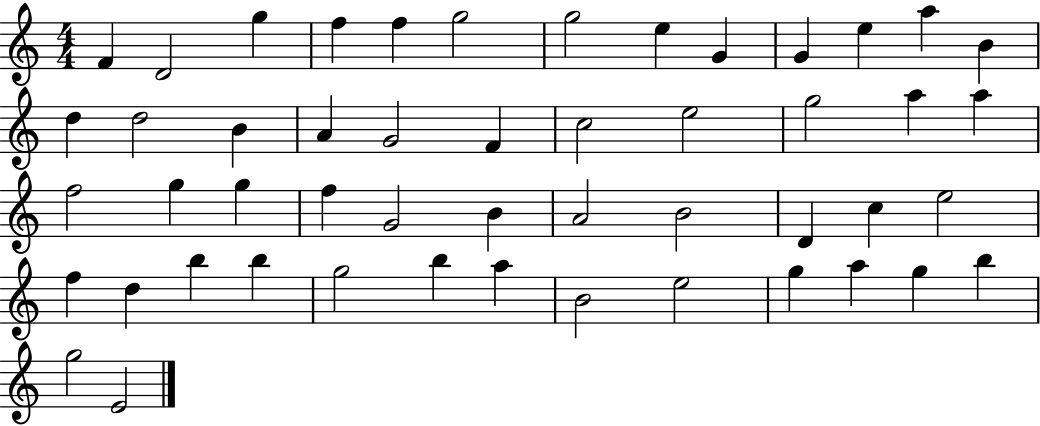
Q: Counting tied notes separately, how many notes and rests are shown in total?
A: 50